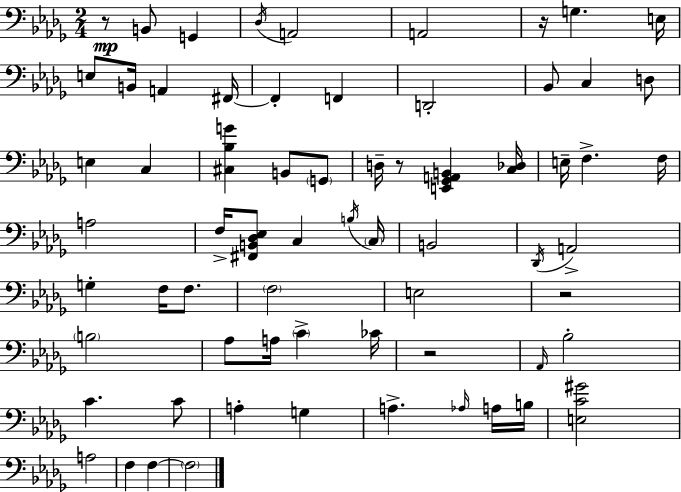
{
  \clef bass
  \numericTimeSignature
  \time 2/4
  \key bes \minor
  r8\mp b,8 g,4 | \acciaccatura { des16 } a,2 | a,2 | r16 g4. e16 | \break e8 b,16 a,4 fis,16~ | fis,4-. f,4 | d,2-. | bes,8 c4 d8 | \break e4 c4 | <cis bes g'>4 b,8 \parenthesize g,8 | d16-- r8 <e, ges, a, b,>4 <c des>16 | e16-- f4.-> f16 | \break a2 | f16-> <fis, b, des ees>8 c4 \acciaccatura { b16 } \parenthesize c16 | b,2 | \acciaccatura { des,16 } a,2-> | \break g4-. f16 f8. | \parenthesize f2 | e2 | r2 | \break \parenthesize b2 | aes8 a16 \parenthesize c'4-> ces'16 | r2 | \grace { aes,16 } bes2-. | \break c'4. c'8 | a4-. g4 | a4.-> \grace { aes16 } a16 b16 | <e c' gis'>2 | \break a2 | f4 f4~ | \parenthesize f2 | \bar "|."
}